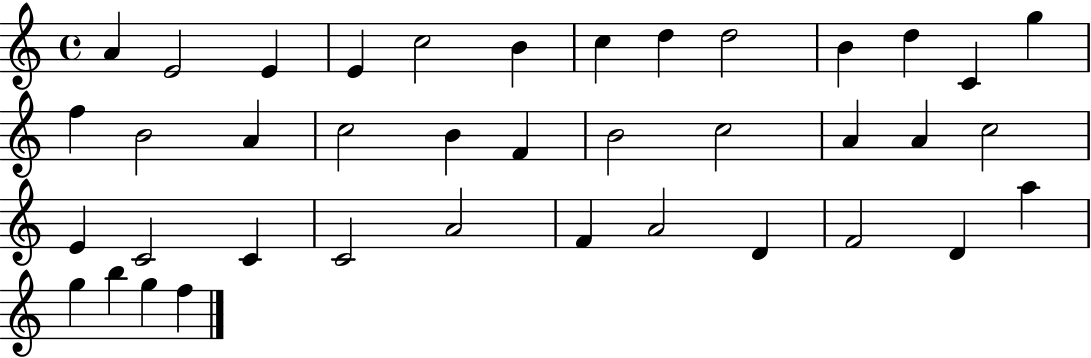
A4/q E4/h E4/q E4/q C5/h B4/q C5/q D5/q D5/h B4/q D5/q C4/q G5/q F5/q B4/h A4/q C5/h B4/q F4/q B4/h C5/h A4/q A4/q C5/h E4/q C4/h C4/q C4/h A4/h F4/q A4/h D4/q F4/h D4/q A5/q G5/q B5/q G5/q F5/q